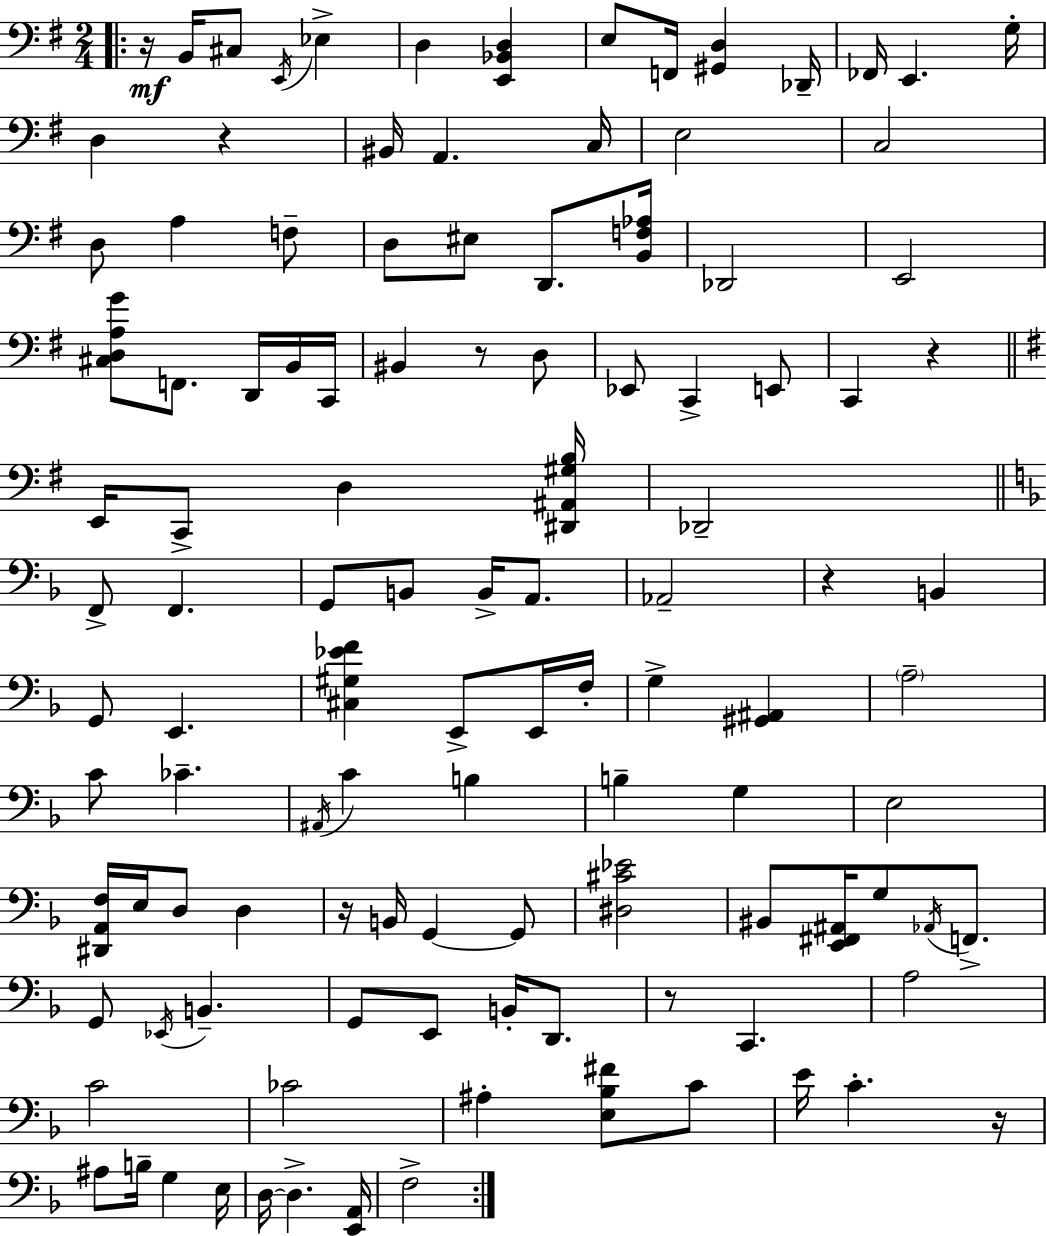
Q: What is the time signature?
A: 2/4